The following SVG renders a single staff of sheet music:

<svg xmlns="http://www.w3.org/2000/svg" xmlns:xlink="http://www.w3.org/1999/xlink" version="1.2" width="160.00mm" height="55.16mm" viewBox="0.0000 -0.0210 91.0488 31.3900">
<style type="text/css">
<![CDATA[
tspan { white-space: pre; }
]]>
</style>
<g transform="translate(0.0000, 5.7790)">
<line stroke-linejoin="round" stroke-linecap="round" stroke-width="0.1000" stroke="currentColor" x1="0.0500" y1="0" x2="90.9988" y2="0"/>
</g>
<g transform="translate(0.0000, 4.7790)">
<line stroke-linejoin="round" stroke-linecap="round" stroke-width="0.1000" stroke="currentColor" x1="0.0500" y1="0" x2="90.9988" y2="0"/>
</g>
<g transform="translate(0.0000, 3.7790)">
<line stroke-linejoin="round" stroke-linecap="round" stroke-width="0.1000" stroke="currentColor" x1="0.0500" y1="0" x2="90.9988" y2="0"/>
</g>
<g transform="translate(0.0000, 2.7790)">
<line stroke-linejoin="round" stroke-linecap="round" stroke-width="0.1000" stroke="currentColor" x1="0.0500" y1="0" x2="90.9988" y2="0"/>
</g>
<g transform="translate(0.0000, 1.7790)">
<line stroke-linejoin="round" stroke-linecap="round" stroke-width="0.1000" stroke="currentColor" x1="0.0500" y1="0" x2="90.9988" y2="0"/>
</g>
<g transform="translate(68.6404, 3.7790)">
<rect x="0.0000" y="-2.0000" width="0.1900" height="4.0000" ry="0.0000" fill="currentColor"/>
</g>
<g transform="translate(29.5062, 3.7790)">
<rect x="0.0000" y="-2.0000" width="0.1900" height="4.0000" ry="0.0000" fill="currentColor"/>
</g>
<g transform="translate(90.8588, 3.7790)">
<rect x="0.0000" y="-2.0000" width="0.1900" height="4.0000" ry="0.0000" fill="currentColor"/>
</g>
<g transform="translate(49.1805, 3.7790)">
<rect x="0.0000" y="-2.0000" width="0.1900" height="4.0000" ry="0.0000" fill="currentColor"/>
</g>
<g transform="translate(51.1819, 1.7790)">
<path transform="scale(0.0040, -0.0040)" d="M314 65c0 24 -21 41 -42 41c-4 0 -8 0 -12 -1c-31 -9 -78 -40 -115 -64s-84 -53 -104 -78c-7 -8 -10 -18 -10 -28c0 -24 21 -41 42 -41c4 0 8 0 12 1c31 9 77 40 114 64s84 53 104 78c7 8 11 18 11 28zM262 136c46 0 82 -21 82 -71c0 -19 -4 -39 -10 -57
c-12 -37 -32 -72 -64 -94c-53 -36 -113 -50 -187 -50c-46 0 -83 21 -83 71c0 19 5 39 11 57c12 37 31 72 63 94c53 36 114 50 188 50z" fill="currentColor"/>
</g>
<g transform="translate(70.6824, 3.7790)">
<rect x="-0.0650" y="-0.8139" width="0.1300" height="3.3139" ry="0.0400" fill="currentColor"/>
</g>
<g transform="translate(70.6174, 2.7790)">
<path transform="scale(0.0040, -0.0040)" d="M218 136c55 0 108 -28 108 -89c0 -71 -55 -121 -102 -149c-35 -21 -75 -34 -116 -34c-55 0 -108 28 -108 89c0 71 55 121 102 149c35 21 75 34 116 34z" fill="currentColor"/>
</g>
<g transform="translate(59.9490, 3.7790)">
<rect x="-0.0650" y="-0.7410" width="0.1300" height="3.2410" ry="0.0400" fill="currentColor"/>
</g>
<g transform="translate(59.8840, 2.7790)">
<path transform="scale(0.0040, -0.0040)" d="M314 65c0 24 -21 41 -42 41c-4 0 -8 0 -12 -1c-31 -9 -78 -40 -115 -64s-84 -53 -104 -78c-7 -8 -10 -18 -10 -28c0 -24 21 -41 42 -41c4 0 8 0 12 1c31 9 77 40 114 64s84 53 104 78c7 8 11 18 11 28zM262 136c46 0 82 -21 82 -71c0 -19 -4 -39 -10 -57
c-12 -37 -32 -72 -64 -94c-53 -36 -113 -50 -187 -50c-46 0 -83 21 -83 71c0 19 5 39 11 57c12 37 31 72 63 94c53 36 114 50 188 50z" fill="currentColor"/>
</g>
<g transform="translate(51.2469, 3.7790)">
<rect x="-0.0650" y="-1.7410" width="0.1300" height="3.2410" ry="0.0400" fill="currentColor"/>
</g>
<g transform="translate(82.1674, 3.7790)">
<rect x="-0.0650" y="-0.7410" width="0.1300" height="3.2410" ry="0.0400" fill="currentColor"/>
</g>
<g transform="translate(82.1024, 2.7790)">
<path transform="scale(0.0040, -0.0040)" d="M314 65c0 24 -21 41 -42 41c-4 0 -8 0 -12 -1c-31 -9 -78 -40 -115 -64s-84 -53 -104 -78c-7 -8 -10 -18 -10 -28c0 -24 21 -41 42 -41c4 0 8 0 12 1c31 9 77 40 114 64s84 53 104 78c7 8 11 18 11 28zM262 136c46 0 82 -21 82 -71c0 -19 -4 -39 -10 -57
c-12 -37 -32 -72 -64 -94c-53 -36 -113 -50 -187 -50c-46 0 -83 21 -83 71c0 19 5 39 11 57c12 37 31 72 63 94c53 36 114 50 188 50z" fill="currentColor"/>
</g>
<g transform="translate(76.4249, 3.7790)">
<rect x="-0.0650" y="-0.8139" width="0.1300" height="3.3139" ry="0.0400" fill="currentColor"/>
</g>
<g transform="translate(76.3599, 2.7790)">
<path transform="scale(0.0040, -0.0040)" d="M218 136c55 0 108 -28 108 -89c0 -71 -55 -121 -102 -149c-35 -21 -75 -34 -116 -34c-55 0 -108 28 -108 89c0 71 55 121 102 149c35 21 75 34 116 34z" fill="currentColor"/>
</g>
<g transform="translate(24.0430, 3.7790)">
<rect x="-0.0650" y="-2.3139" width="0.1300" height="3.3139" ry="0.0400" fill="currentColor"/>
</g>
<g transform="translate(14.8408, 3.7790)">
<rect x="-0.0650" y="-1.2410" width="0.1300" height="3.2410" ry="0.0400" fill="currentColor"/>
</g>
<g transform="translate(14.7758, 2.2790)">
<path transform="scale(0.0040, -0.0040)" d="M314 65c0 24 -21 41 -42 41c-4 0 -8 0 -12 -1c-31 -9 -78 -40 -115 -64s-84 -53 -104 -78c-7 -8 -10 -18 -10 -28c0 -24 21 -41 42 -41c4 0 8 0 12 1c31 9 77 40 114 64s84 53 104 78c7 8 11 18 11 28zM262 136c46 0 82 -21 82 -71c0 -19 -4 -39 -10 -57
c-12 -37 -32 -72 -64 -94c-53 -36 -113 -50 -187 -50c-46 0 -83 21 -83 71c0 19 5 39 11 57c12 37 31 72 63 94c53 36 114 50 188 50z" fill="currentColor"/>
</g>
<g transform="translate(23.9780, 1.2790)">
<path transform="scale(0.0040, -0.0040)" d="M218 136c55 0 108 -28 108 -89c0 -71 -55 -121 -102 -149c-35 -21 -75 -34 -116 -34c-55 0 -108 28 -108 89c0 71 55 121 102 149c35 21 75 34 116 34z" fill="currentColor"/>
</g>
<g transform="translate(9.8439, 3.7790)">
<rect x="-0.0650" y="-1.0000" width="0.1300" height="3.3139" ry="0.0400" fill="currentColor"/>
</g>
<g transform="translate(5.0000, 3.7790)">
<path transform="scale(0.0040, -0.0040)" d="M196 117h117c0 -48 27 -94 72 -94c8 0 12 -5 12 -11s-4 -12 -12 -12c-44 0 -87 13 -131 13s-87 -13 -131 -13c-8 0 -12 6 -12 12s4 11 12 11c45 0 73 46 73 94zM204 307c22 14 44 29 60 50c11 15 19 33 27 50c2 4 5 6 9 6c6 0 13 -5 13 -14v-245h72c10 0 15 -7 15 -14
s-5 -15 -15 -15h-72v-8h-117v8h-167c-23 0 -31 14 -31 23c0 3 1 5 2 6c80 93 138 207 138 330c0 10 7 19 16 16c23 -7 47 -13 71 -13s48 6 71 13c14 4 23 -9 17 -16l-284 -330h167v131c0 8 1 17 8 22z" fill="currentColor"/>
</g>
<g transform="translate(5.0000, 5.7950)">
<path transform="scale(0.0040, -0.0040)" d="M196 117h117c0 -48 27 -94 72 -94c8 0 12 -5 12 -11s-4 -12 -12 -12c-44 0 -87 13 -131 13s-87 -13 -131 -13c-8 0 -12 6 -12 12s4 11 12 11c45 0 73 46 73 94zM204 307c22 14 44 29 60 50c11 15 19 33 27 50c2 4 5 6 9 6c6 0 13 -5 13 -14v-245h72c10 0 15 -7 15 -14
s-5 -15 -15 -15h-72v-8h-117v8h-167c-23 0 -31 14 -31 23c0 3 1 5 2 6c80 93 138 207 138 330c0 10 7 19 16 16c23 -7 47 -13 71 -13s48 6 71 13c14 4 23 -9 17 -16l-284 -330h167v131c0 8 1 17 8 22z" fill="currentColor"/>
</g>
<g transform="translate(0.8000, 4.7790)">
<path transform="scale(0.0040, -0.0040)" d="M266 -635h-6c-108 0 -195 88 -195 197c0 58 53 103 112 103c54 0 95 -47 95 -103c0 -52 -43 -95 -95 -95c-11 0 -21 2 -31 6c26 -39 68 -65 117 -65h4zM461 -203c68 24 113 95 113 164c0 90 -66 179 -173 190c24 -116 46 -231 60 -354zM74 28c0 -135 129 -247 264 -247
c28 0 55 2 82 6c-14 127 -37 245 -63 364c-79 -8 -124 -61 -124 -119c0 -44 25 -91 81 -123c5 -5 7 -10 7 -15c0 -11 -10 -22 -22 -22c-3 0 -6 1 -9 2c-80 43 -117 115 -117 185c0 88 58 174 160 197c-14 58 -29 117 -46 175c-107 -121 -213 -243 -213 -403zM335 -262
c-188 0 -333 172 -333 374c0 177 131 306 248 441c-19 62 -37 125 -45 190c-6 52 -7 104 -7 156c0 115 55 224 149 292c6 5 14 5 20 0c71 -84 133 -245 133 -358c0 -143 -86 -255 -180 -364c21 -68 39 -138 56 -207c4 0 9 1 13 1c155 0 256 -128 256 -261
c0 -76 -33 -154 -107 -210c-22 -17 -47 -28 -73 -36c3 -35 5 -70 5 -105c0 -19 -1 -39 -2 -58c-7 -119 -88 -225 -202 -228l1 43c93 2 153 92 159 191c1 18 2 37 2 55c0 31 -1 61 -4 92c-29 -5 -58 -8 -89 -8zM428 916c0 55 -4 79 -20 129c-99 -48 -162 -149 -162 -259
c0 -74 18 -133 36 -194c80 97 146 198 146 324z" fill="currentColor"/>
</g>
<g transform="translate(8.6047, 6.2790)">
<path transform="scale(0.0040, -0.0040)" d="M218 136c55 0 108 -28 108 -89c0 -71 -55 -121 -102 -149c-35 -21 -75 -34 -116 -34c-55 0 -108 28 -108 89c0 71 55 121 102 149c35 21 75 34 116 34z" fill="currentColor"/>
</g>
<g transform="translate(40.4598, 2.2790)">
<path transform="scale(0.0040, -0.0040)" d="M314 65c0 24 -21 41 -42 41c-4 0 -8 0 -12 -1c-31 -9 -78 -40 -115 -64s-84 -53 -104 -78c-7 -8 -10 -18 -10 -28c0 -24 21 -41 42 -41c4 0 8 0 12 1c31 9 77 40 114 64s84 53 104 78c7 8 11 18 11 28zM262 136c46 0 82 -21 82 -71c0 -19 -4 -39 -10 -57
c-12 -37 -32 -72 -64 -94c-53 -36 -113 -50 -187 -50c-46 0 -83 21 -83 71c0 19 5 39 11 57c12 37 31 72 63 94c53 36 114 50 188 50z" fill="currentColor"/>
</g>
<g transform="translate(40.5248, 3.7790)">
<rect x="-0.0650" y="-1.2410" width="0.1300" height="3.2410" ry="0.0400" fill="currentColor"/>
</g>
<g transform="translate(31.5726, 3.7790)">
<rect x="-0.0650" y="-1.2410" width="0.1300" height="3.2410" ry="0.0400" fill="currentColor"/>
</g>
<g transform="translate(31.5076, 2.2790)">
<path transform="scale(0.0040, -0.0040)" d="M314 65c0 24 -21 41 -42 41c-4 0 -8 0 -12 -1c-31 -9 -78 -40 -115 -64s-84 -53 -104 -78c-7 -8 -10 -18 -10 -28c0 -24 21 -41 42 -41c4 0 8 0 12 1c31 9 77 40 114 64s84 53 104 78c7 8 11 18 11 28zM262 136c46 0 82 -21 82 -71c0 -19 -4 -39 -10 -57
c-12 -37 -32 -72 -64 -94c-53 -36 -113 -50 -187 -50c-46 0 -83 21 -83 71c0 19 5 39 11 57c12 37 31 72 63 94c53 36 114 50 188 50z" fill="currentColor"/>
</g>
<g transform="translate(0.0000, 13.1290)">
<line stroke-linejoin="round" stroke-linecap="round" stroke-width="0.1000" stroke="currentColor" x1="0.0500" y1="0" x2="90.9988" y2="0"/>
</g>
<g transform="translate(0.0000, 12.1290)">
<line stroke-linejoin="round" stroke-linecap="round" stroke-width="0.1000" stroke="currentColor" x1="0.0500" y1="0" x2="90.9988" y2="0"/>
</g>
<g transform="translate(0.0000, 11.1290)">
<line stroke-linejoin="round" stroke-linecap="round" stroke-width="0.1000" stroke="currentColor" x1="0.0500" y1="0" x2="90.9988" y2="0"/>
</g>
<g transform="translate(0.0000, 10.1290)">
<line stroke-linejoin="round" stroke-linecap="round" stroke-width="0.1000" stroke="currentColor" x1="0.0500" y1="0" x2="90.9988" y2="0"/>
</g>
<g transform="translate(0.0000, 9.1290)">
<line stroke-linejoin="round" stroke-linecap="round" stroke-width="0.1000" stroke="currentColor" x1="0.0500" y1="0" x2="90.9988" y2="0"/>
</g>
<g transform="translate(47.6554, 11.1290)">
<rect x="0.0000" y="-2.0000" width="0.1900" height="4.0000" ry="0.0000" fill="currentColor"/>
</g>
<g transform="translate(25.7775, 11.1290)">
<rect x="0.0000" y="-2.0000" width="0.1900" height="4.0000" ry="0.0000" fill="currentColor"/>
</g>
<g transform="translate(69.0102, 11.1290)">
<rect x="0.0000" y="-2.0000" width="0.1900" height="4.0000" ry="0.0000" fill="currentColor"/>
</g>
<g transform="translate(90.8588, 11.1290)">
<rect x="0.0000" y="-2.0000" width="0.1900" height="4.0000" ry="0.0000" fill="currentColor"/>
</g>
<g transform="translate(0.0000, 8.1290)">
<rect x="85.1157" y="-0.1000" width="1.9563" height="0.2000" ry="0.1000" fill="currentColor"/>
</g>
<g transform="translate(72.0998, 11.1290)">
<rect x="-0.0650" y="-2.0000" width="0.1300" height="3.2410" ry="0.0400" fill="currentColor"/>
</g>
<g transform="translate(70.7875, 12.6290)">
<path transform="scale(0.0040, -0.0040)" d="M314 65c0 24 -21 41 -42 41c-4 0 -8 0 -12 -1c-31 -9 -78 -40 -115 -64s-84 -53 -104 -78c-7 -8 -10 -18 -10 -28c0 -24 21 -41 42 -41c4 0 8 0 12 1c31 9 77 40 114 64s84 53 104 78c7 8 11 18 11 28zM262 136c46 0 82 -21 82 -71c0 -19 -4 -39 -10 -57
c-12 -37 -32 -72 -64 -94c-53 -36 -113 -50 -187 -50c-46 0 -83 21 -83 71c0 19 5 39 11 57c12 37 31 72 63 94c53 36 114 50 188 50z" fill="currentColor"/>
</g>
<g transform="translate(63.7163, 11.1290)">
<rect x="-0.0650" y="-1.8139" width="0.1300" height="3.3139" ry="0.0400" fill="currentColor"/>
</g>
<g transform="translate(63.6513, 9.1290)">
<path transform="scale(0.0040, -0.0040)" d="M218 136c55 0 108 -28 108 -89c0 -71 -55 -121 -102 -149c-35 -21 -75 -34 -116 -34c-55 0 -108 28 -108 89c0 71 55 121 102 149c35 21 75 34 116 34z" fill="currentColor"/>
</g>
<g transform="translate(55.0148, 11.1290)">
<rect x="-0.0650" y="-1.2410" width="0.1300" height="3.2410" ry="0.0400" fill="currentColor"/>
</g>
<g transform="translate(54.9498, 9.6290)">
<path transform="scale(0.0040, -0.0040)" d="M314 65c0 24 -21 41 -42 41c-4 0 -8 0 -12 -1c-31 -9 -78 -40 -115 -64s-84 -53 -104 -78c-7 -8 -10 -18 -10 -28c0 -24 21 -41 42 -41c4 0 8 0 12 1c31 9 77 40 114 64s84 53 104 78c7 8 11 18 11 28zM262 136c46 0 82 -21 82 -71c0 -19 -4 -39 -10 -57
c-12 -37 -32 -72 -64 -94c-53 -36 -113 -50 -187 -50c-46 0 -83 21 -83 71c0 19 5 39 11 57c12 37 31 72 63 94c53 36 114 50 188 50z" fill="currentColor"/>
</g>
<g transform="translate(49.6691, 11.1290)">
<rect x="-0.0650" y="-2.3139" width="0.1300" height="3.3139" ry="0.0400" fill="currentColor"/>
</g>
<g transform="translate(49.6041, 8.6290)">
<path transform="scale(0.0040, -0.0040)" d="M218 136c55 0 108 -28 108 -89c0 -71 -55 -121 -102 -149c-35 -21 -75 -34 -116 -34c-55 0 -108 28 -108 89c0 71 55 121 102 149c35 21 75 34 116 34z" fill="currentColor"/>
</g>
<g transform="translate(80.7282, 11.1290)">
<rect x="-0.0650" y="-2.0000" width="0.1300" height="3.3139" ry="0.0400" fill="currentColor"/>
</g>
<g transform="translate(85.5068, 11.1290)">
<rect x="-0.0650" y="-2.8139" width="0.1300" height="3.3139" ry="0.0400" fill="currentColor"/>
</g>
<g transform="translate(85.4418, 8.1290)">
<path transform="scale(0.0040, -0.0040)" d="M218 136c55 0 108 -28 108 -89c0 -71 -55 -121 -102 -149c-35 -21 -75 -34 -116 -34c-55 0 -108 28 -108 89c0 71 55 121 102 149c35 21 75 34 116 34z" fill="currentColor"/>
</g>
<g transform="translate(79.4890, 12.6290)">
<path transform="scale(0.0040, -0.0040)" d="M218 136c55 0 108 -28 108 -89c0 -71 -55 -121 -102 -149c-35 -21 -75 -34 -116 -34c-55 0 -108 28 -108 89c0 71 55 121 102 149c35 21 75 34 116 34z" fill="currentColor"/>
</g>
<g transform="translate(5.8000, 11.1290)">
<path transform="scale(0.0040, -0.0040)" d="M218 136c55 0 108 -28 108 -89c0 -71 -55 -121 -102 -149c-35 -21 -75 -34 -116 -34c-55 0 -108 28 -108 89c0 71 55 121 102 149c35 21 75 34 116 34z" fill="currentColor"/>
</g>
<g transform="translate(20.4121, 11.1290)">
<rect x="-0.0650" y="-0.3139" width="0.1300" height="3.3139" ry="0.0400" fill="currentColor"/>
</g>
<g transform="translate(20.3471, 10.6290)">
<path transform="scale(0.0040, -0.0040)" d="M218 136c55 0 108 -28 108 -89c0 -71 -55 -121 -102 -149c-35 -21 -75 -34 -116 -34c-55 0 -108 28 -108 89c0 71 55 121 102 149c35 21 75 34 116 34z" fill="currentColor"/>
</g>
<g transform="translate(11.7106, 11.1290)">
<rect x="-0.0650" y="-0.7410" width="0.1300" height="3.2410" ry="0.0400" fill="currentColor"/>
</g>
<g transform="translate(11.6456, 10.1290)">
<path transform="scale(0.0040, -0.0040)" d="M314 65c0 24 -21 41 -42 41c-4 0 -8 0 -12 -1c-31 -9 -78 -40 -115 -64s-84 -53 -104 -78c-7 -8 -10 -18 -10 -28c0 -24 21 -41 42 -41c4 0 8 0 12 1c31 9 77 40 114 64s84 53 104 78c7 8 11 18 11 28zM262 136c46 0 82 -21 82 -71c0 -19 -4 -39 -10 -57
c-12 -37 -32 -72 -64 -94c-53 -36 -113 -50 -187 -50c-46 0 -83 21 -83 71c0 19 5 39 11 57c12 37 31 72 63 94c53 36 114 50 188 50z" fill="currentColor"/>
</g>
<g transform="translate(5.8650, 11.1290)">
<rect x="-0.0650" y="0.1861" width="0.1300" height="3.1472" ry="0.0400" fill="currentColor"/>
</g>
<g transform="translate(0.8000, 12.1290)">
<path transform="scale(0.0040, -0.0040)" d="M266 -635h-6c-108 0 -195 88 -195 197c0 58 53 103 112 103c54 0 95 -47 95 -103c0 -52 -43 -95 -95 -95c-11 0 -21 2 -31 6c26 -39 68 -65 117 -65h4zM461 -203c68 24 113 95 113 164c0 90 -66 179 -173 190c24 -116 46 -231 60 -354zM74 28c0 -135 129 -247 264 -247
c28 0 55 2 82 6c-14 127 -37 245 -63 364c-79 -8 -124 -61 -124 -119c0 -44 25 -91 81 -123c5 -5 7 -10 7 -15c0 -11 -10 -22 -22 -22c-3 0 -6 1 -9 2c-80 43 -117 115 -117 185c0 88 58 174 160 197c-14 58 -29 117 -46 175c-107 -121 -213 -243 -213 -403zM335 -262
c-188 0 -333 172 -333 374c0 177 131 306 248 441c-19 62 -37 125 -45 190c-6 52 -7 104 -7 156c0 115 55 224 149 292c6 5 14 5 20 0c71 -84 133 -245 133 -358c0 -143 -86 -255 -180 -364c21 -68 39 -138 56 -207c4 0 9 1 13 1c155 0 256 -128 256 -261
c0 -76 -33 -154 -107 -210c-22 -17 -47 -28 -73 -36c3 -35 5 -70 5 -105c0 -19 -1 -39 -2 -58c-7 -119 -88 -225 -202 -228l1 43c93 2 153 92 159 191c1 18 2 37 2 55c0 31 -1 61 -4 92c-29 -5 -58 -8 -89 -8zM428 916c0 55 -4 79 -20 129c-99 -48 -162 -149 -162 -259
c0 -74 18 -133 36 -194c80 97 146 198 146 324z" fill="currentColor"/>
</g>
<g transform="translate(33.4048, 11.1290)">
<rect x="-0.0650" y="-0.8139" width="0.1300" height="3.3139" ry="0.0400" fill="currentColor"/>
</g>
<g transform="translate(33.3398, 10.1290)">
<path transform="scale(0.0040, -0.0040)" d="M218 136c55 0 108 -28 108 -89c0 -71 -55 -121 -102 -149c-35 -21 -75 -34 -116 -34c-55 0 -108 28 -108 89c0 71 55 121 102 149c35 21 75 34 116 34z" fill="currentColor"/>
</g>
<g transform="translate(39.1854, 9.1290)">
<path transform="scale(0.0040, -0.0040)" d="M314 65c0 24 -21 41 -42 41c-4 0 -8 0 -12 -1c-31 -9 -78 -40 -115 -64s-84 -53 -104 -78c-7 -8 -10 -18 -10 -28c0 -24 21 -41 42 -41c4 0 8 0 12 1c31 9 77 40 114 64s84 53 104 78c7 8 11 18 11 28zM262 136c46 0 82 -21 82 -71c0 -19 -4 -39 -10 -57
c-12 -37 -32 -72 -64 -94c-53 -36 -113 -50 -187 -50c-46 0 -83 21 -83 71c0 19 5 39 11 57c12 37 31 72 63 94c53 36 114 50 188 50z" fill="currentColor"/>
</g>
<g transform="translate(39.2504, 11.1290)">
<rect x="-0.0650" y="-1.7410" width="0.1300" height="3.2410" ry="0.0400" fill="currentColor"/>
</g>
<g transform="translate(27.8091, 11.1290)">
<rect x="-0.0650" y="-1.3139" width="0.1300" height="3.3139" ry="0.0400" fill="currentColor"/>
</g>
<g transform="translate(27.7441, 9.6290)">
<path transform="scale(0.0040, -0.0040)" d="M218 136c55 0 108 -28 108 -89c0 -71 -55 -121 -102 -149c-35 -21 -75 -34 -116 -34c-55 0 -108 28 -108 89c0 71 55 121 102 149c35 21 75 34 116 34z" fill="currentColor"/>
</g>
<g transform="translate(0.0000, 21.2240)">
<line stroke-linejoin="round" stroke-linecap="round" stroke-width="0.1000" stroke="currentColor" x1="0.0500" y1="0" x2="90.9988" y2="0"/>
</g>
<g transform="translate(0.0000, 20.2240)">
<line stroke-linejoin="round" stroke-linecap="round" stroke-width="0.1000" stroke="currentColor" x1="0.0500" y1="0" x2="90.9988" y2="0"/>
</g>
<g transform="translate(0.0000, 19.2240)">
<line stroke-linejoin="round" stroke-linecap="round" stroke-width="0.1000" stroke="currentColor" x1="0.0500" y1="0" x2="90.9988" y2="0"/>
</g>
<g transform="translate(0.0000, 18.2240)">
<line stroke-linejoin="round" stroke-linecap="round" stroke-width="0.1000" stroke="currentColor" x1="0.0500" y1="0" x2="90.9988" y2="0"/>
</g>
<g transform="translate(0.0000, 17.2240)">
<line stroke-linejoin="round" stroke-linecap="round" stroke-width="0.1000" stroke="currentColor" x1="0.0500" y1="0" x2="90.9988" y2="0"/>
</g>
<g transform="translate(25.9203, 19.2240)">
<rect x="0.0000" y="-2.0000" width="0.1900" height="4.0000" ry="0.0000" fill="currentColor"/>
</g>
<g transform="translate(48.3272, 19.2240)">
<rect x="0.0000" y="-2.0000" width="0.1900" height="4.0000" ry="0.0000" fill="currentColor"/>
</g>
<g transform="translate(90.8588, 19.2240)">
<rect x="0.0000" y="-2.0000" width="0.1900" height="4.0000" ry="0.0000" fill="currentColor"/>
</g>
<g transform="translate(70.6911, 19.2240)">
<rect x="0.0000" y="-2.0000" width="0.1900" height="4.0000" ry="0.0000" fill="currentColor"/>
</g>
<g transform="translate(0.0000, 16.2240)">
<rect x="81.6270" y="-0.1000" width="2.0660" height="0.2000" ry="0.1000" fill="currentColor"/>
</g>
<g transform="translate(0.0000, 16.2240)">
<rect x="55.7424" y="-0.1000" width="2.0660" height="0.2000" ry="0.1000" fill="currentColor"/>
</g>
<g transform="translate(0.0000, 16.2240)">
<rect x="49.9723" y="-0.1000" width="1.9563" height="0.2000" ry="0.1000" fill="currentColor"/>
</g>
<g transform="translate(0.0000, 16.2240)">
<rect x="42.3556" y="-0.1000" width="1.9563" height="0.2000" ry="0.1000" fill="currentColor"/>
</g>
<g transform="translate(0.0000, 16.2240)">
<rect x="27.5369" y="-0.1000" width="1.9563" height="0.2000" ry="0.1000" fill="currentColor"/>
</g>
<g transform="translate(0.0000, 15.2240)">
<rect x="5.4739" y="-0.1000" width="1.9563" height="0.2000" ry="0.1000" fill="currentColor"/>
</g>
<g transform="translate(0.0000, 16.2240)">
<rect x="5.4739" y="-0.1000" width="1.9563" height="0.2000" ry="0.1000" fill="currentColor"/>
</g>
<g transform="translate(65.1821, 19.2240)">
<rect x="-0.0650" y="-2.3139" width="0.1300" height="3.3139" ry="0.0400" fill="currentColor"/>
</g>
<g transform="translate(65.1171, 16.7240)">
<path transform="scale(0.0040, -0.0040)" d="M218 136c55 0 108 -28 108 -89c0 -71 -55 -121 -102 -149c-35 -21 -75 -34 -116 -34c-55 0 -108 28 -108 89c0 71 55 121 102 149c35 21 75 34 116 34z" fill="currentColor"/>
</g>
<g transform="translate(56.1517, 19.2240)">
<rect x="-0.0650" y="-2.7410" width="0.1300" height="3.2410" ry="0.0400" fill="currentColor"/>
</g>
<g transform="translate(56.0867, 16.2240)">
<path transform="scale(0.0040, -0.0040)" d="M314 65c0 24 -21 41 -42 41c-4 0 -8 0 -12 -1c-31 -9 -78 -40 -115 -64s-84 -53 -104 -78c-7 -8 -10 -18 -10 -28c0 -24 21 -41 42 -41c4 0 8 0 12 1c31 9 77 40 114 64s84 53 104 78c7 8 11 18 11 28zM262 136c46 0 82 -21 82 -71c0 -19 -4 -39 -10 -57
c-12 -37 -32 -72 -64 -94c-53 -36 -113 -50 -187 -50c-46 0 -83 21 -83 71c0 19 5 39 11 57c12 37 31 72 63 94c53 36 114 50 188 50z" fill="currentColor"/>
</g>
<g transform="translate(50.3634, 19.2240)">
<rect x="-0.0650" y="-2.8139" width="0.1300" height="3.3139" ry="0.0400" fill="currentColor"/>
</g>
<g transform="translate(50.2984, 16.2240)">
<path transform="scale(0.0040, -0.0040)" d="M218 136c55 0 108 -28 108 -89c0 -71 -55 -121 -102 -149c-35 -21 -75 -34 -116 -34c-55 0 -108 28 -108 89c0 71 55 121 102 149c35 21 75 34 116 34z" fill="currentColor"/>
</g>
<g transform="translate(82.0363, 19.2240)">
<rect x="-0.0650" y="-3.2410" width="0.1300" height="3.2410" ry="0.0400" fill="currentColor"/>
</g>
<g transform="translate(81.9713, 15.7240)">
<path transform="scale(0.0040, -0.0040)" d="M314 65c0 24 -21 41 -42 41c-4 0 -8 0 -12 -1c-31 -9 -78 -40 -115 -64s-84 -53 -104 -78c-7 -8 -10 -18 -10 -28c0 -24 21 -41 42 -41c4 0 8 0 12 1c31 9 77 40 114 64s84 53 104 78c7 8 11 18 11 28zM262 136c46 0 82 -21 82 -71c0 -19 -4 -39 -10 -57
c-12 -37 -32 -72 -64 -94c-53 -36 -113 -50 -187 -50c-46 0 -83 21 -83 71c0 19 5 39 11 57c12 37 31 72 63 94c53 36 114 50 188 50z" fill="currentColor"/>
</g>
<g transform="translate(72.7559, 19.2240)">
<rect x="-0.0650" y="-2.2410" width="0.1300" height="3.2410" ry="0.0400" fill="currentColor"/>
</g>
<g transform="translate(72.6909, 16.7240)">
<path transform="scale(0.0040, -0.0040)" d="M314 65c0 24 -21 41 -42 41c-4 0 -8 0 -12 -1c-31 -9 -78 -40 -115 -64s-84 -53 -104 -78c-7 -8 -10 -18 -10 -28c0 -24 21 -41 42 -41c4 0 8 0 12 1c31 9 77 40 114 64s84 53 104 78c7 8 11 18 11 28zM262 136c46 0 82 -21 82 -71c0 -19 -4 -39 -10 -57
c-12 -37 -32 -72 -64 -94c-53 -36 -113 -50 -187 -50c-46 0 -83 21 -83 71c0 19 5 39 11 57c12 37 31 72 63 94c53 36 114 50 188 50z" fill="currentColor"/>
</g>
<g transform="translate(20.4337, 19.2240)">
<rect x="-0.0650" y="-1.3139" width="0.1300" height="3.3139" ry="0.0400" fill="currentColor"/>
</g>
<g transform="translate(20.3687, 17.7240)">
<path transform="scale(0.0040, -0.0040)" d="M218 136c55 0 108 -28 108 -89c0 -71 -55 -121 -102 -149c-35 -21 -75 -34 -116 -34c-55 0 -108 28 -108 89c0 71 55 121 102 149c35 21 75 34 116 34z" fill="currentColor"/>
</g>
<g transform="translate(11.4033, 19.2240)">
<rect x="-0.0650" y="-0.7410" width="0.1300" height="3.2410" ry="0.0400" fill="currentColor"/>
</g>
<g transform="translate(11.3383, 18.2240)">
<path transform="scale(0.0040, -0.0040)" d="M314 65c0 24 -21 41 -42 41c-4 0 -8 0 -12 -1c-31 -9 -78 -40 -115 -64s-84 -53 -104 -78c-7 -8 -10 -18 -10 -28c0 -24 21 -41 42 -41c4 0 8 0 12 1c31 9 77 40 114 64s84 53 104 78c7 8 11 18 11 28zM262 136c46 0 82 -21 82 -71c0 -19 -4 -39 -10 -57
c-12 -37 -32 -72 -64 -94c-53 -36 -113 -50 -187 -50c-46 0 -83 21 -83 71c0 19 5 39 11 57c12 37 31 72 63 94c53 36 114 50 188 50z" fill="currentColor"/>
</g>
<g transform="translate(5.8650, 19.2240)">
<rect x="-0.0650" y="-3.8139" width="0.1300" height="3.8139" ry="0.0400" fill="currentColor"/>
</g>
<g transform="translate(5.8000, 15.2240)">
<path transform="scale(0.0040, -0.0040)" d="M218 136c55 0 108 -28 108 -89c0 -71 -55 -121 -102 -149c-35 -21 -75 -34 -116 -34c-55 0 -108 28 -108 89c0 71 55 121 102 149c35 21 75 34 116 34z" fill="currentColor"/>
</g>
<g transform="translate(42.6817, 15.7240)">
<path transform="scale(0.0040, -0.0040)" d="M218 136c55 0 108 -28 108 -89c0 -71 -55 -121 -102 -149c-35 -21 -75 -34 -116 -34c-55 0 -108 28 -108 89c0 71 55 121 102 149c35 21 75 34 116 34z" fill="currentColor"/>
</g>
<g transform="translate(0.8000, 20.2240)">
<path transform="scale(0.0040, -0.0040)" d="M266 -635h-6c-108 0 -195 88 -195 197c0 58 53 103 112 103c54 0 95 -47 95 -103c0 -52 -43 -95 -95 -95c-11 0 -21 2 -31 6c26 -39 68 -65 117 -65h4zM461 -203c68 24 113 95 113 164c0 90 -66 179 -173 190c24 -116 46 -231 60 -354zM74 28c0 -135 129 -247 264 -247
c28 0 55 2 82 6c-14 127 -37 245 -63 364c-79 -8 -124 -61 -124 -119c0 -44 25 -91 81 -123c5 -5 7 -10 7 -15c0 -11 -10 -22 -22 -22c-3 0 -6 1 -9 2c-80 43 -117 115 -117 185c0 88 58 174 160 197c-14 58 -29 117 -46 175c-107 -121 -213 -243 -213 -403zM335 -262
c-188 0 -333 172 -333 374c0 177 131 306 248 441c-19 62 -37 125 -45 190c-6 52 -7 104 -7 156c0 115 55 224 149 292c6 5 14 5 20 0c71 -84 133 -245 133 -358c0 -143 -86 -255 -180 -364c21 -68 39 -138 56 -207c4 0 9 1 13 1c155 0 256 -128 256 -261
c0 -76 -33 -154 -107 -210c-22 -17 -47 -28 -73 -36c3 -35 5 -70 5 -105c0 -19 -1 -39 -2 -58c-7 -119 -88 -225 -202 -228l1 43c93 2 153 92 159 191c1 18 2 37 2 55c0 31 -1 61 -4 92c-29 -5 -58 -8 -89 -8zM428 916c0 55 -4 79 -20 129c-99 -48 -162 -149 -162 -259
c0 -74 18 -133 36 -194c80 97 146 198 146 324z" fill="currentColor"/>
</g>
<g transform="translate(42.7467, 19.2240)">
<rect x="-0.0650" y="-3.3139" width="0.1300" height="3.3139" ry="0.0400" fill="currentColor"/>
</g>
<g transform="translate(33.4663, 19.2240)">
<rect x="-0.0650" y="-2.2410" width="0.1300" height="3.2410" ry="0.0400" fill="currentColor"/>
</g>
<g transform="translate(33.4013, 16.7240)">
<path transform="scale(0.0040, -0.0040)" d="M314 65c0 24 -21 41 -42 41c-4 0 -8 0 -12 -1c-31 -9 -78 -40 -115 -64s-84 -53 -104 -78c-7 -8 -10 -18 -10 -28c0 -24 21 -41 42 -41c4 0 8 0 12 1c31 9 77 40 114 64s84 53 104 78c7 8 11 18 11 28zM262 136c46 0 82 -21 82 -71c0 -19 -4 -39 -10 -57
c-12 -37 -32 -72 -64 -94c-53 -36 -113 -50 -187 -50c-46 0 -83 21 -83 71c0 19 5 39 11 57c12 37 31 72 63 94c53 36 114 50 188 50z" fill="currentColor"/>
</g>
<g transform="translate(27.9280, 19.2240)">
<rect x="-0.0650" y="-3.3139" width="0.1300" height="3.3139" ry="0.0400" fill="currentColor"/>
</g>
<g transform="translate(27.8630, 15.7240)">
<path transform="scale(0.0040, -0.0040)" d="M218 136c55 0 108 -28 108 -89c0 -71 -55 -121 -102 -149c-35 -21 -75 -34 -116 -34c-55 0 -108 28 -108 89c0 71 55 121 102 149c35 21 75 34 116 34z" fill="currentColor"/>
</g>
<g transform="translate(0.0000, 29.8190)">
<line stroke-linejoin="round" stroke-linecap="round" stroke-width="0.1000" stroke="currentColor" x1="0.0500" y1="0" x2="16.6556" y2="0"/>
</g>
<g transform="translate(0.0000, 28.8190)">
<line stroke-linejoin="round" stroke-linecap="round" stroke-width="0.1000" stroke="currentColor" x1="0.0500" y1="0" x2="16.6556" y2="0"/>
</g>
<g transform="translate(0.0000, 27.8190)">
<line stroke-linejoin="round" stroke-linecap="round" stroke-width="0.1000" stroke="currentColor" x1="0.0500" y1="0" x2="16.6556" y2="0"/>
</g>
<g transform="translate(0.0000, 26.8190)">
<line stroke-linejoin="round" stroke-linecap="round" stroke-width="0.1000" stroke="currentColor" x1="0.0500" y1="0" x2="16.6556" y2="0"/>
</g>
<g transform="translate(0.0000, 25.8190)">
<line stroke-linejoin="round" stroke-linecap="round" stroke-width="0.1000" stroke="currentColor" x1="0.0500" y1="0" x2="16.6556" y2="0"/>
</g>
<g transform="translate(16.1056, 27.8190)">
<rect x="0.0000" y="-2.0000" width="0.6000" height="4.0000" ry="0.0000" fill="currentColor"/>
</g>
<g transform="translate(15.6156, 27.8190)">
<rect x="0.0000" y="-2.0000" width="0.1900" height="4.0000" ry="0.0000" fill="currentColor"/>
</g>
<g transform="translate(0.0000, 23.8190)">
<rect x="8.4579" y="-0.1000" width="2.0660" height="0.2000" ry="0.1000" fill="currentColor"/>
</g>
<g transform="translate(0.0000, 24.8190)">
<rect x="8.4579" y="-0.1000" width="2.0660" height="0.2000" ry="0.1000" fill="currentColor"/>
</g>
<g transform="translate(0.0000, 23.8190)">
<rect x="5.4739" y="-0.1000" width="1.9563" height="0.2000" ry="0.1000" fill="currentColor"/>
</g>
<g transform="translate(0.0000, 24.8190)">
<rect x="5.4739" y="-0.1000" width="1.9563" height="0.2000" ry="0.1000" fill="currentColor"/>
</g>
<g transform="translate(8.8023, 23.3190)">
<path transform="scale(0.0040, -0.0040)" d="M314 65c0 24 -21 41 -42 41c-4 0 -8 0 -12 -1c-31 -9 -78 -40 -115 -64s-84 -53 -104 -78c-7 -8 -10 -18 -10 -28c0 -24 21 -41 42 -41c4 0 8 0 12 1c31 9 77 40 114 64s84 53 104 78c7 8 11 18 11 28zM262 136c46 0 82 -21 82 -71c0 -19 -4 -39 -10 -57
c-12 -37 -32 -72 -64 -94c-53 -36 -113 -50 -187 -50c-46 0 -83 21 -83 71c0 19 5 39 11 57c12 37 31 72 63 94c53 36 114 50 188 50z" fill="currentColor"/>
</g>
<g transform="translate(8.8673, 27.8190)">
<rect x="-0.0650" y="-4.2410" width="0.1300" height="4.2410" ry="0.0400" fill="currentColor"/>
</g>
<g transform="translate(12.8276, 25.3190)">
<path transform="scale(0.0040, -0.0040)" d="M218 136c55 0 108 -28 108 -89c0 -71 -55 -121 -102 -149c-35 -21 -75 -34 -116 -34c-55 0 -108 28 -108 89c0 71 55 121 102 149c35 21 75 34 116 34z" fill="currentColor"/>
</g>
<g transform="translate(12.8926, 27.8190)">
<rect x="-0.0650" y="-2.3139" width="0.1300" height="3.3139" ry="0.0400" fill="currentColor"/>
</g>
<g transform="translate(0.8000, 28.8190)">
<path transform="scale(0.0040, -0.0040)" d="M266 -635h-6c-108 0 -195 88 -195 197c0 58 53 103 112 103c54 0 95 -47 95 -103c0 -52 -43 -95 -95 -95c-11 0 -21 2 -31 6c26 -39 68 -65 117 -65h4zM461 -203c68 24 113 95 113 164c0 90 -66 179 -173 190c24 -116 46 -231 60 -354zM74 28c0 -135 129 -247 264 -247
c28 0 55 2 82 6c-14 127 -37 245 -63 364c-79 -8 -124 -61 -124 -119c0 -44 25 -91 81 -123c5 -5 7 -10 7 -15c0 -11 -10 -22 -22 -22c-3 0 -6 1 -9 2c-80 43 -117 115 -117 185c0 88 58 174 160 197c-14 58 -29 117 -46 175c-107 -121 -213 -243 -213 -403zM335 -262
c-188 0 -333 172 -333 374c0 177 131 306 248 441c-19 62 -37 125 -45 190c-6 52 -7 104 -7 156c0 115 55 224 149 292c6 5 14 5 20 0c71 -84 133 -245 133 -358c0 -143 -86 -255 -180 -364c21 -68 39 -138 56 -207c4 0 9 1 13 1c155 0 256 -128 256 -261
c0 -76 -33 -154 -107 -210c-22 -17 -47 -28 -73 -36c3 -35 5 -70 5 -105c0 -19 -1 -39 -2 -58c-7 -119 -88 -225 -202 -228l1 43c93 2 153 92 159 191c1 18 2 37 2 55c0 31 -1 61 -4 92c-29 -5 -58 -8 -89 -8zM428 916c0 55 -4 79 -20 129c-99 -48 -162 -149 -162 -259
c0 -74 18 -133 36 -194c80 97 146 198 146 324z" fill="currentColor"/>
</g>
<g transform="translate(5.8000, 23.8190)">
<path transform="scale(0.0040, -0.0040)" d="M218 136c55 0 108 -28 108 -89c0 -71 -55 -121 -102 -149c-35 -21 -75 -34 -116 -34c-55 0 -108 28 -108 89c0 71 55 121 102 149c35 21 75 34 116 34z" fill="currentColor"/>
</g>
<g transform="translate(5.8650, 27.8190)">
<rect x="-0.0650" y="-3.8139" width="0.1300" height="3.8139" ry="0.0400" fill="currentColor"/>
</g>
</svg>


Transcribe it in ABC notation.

X:1
T:
M:4/4
L:1/8
K:C
D2 e4 g2 | e4 e4 | f4 d4 | d2 d2 d4 |
B2 d4 c2 | e2 d2 f4 | g2 e4 f2 | F4 F2 a2 |
c'2 d4 e2 | b2 g4 b2 | a2 a4 g2 | g4 b4 |
c'2 d'4 g2 |]